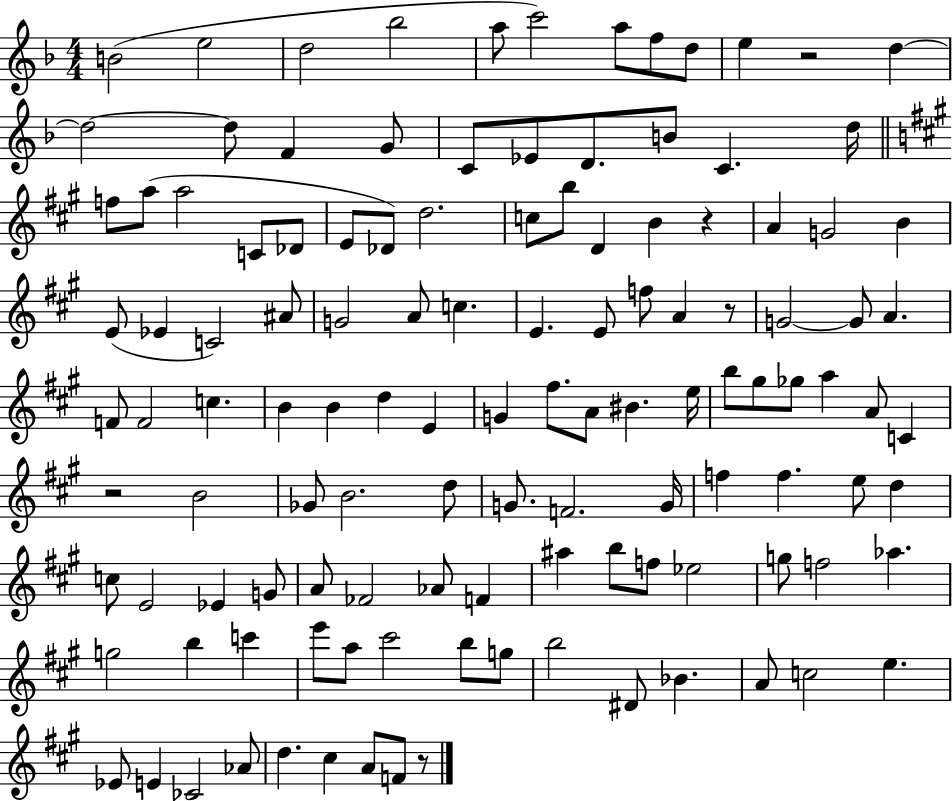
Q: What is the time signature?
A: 4/4